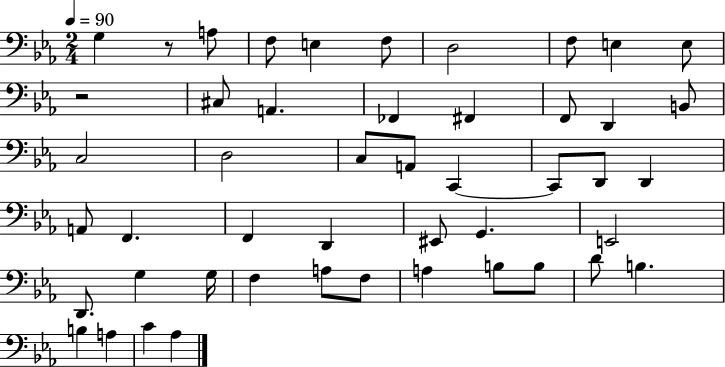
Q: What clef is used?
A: bass